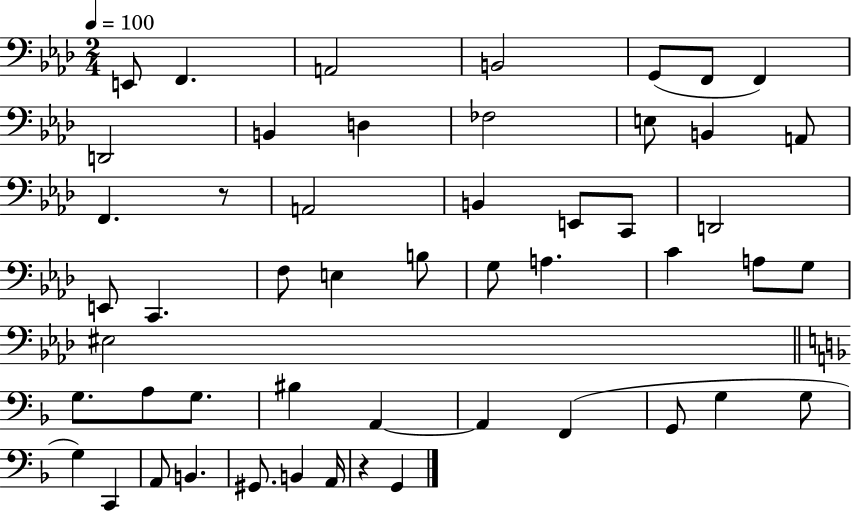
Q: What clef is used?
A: bass